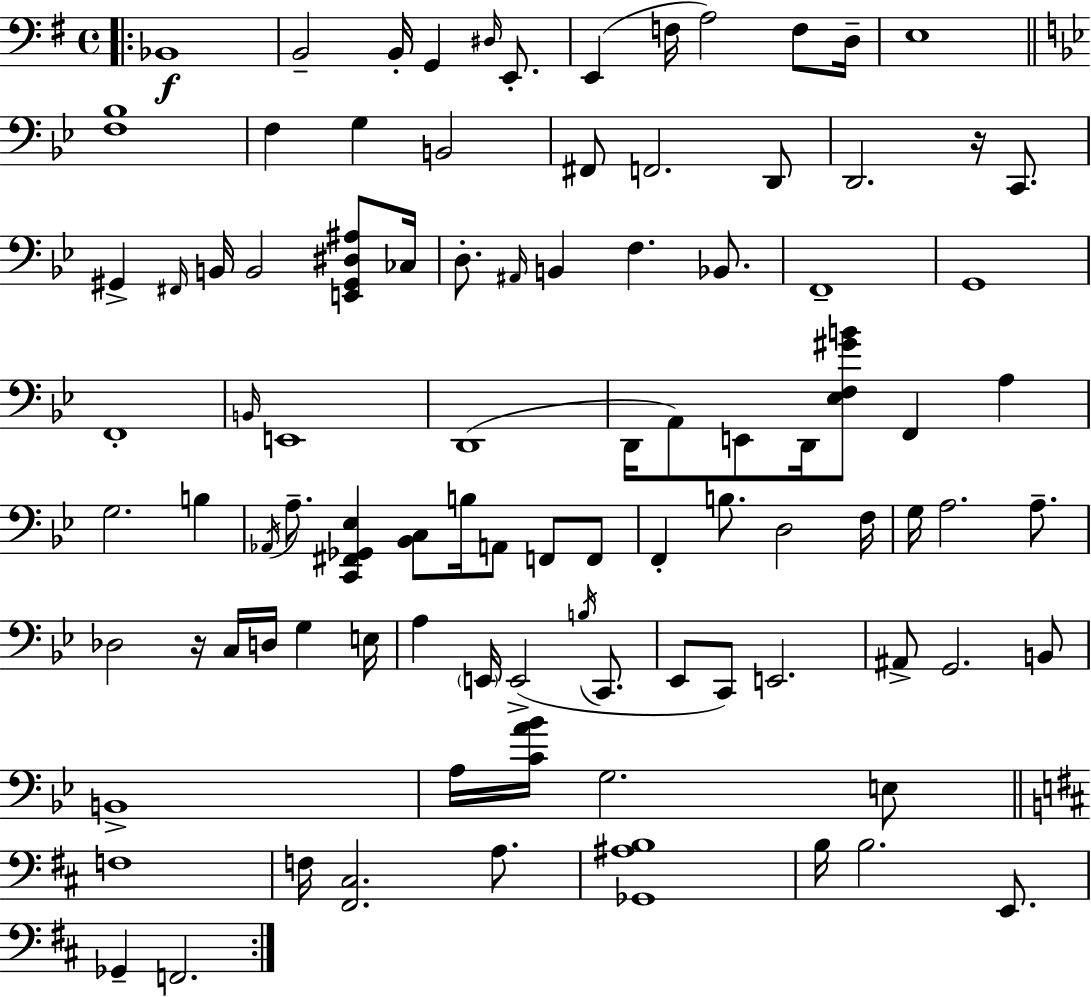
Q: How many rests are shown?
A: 2